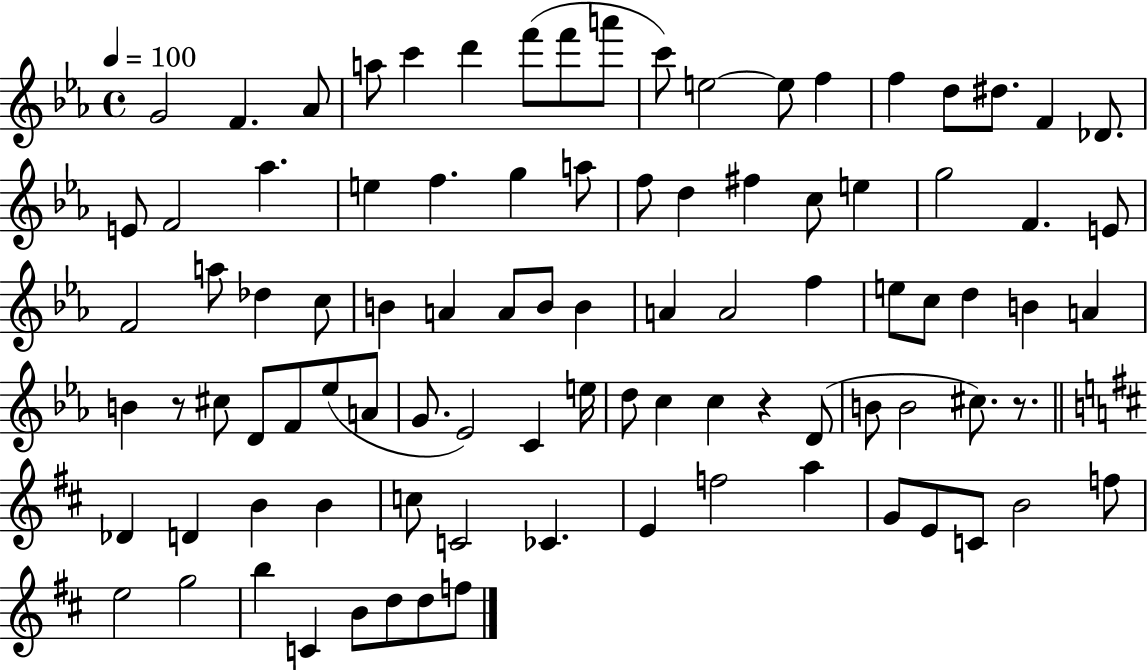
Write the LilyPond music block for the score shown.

{
  \clef treble
  \time 4/4
  \defaultTimeSignature
  \key ees \major
  \tempo 4 = 100
  g'2 f'4. aes'8 | a''8 c'''4 d'''4 f'''8( f'''8 a'''8 | c'''8) e''2~ e''8 f''4 | f''4 d''8 dis''8. f'4 des'8. | \break e'8 f'2 aes''4. | e''4 f''4. g''4 a''8 | f''8 d''4 fis''4 c''8 e''4 | g''2 f'4. e'8 | \break f'2 a''8 des''4 c''8 | b'4 a'4 a'8 b'8 b'4 | a'4 a'2 f''4 | e''8 c''8 d''4 b'4 a'4 | \break b'4 r8 cis''8 d'8 f'8 ees''8( a'8 | g'8. ees'2) c'4 e''16 | d''8 c''4 c''4 r4 d'8( | b'8 b'2 cis''8.) r8. | \break \bar "||" \break \key d \major des'4 d'4 b'4 b'4 | c''8 c'2 ces'4. | e'4 f''2 a''4 | g'8 e'8 c'8 b'2 f''8 | \break e''2 g''2 | b''4 c'4 b'8 d''8 d''8 f''8 | \bar "|."
}